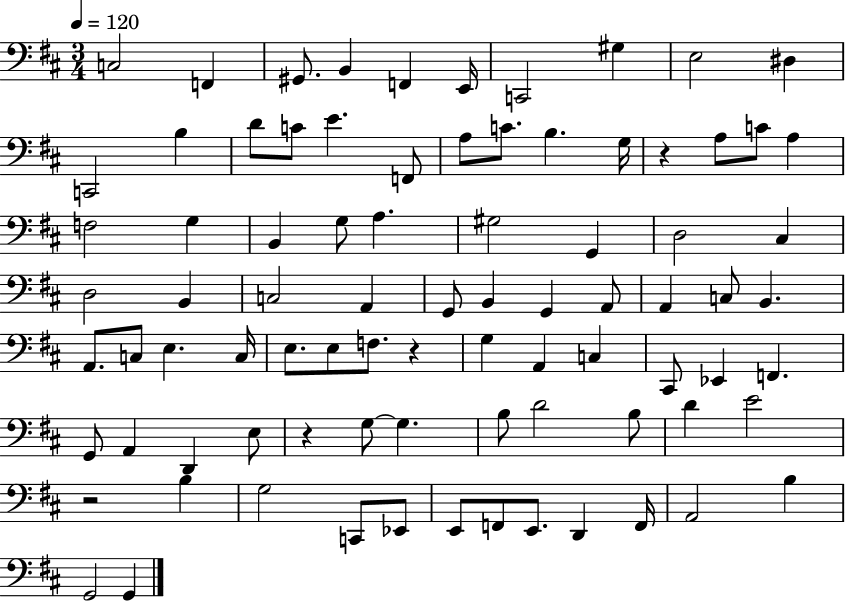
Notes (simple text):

C3/h F2/q G#2/e. B2/q F2/q E2/s C2/h G#3/q E3/h D#3/q C2/h B3/q D4/e C4/e E4/q. F2/e A3/e C4/e. B3/q. G3/s R/q A3/e C4/e A3/q F3/h G3/q B2/q G3/e A3/q. G#3/h G2/q D3/h C#3/q D3/h B2/q C3/h A2/q G2/e B2/q G2/q A2/e A2/q C3/e B2/q. A2/e. C3/e E3/q. C3/s E3/e. E3/e F3/e. R/q G3/q A2/q C3/q C#2/e Eb2/q F2/q. G2/e A2/q D2/q E3/e R/q G3/e G3/q. B3/e D4/h B3/e D4/q E4/h R/h B3/q G3/h C2/e Eb2/e E2/e F2/e E2/e. D2/q F2/s A2/h B3/q G2/h G2/q